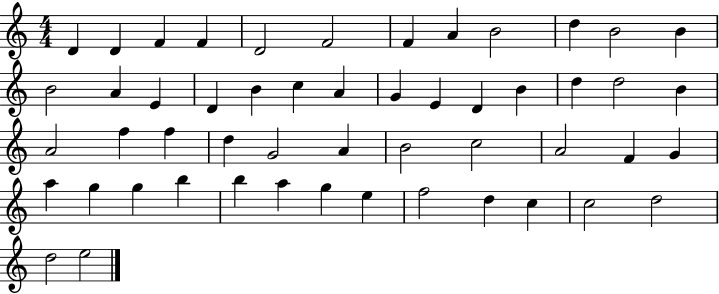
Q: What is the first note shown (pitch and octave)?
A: D4